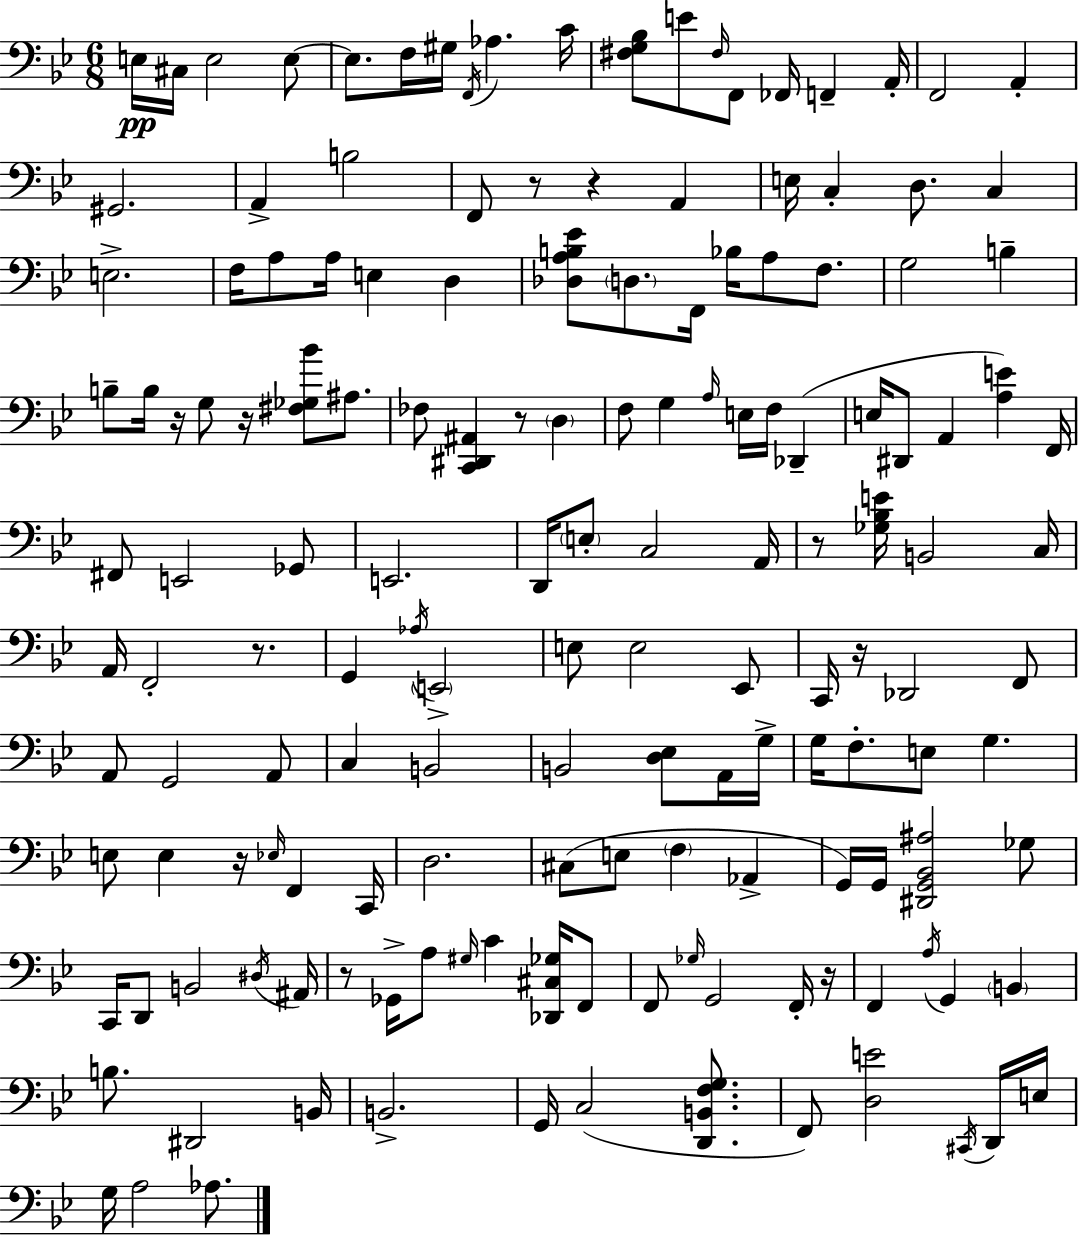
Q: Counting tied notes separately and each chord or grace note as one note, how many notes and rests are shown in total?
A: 155